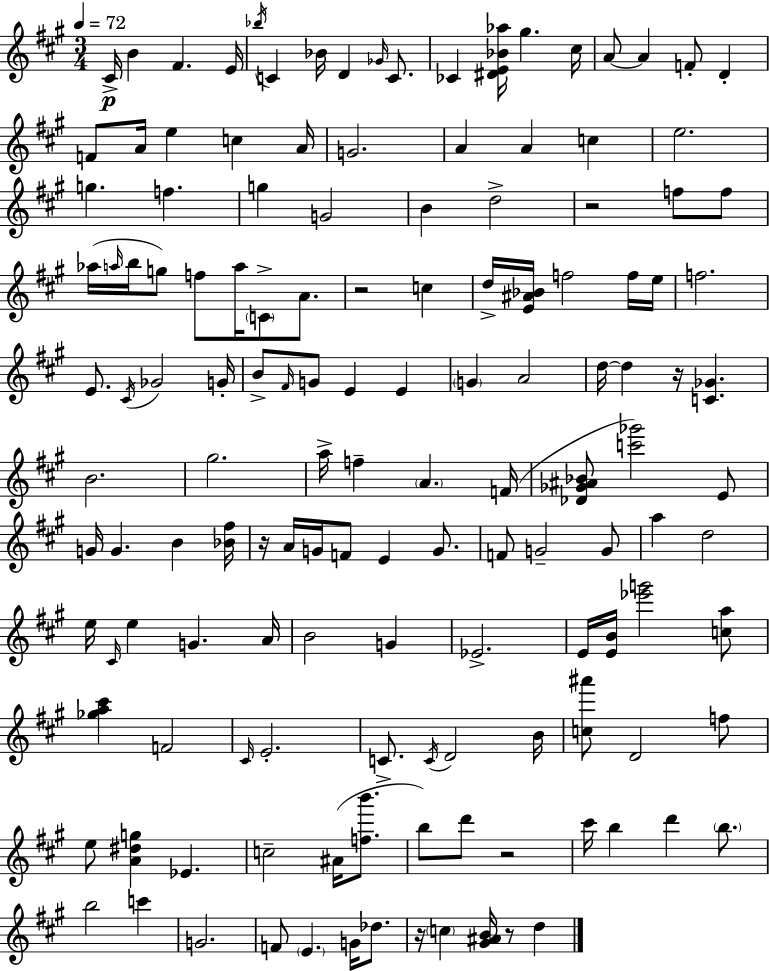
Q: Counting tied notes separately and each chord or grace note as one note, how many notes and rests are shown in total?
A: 140